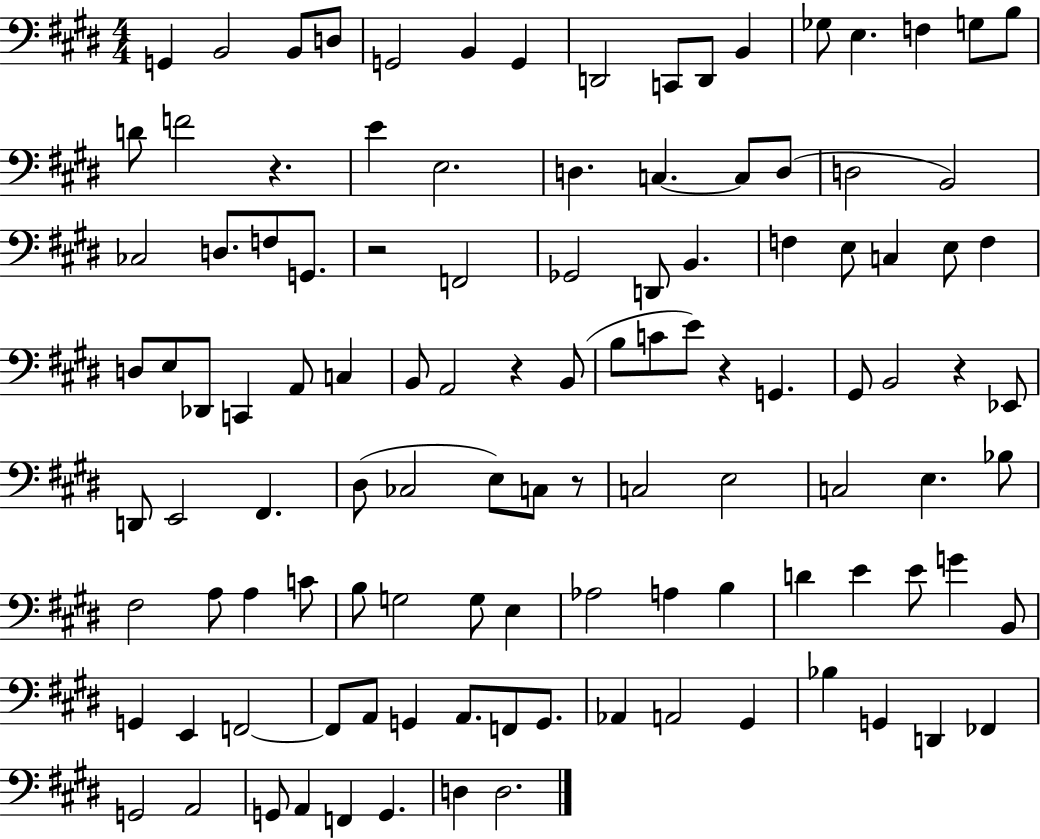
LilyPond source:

{
  \clef bass
  \numericTimeSignature
  \time 4/4
  \key e \major
  g,4 b,2 b,8 d8 | g,2 b,4 g,4 | d,2 c,8 d,8 b,4 | ges8 e4. f4 g8 b8 | \break d'8 f'2 r4. | e'4 e2. | d4. c4.~ c8 d8( | d2 b,2) | \break ces2 d8. f8 g,8. | r2 f,2 | ges,2 d,8 b,4. | f4 e8 c4 e8 f4 | \break d8 e8 des,8 c,4 a,8 c4 | b,8 a,2 r4 b,8( | b8 c'8 e'8) r4 g,4. | gis,8 b,2 r4 ees,8 | \break d,8 e,2 fis,4. | dis8( ces2 e8) c8 r8 | c2 e2 | c2 e4. bes8 | \break fis2 a8 a4 c'8 | b8 g2 g8 e4 | aes2 a4 b4 | d'4 e'4 e'8 g'4 b,8 | \break g,4 e,4 f,2~ | f,8 a,8 g,4 a,8. f,8 g,8. | aes,4 a,2 gis,4 | bes4 g,4 d,4 fes,4 | \break g,2 a,2 | g,8 a,4 f,4 g,4. | d4 d2. | \bar "|."
}